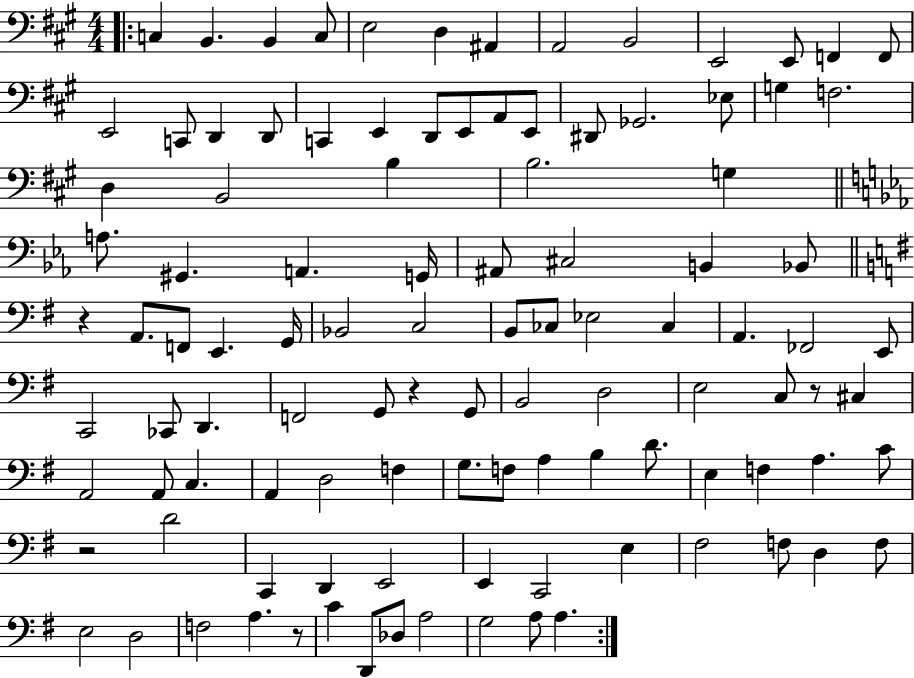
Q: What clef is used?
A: bass